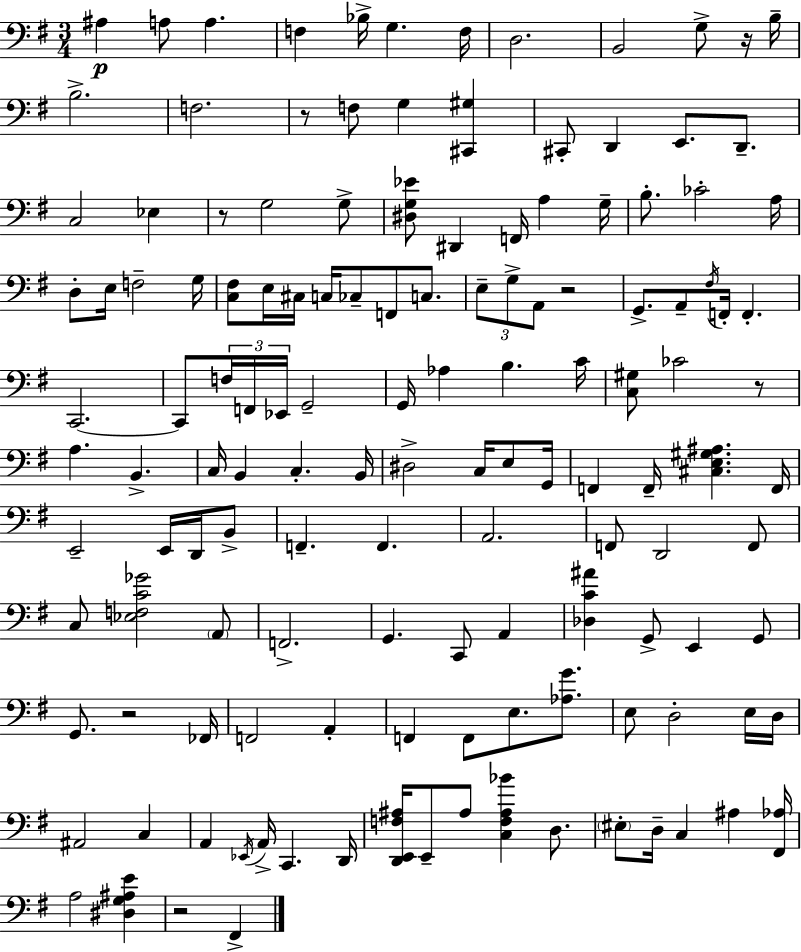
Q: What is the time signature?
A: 3/4